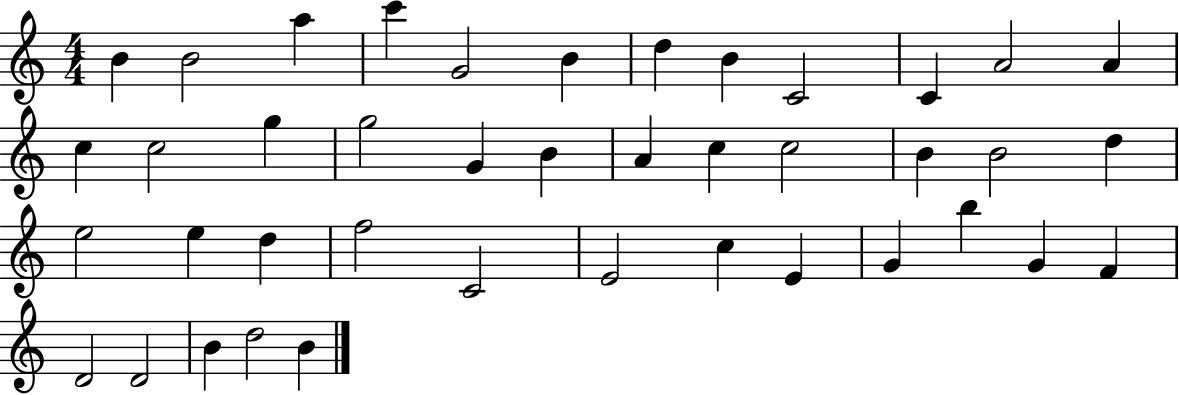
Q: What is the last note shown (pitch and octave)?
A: B4